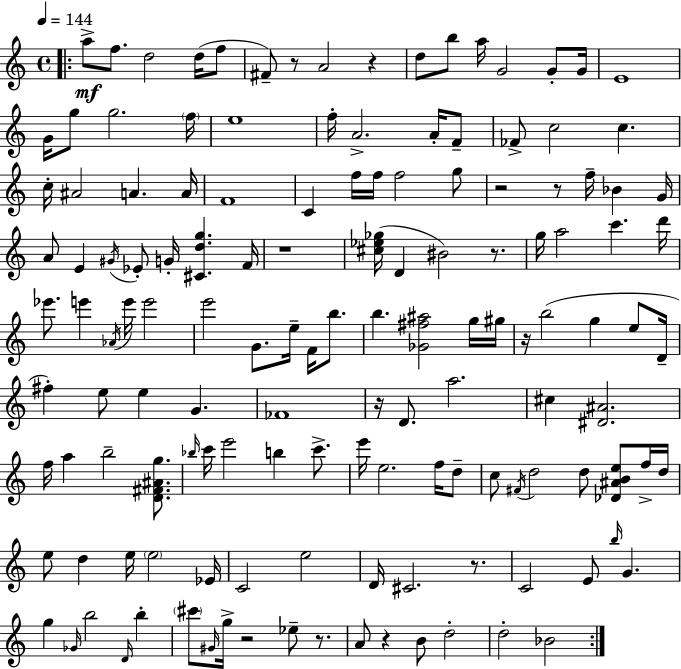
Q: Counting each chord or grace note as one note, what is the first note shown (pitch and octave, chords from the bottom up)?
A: A5